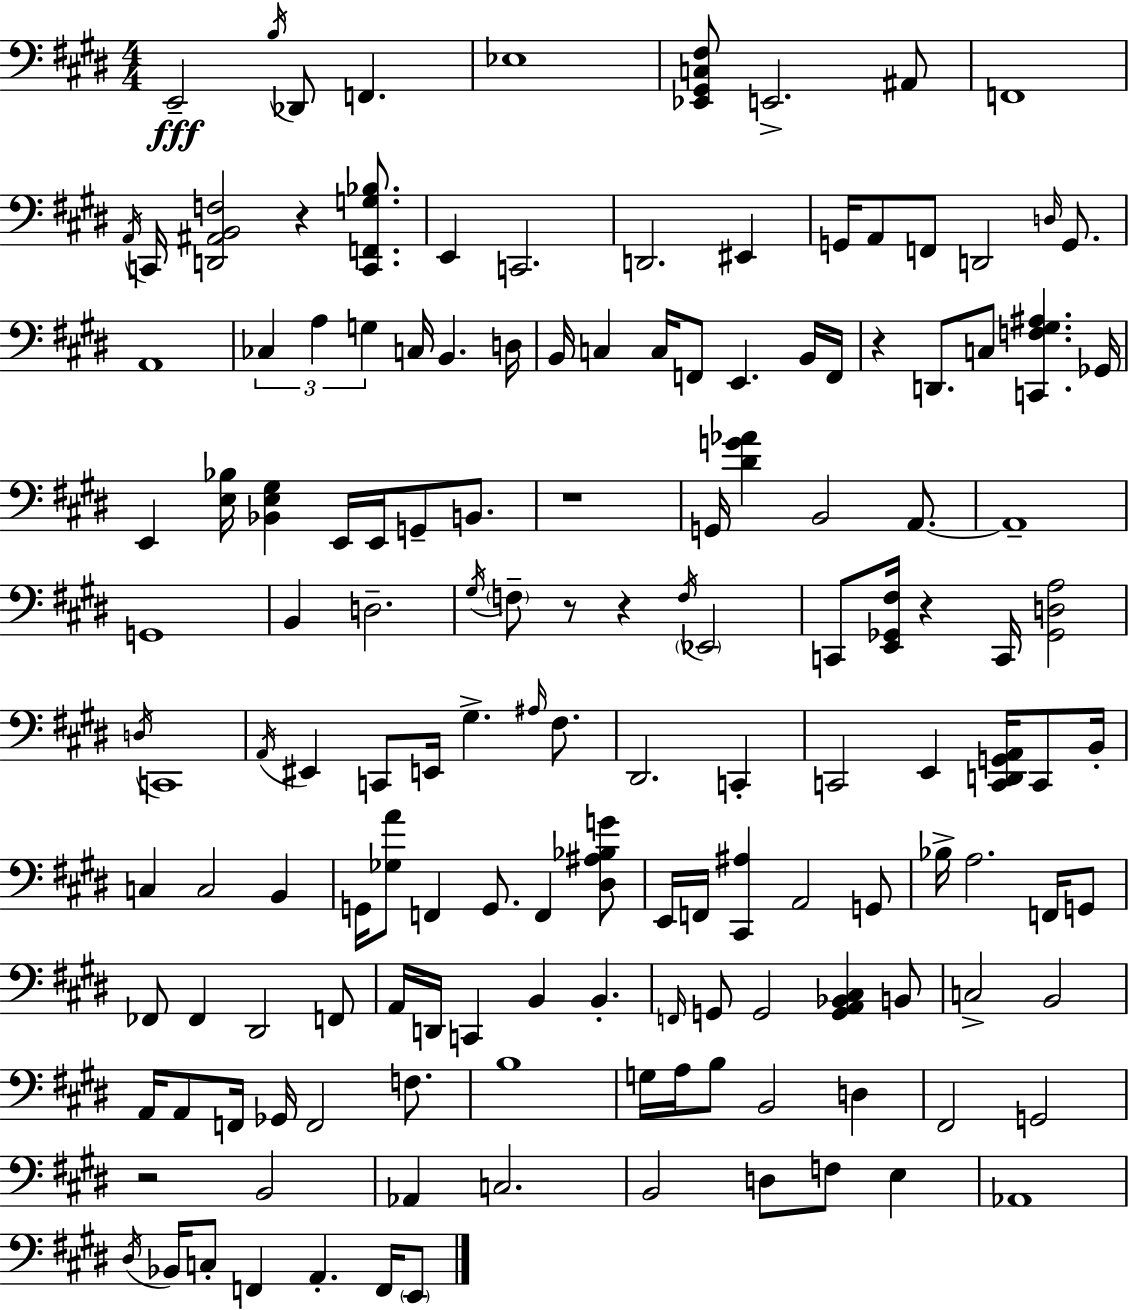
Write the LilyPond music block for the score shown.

{
  \clef bass
  \numericTimeSignature
  \time 4/4
  \key e \major
  e,2--\fff \acciaccatura { b16 } des,8 f,4. | ees1 | <ees, gis, c fis>8 e,2.-> ais,8 | f,1 | \break \acciaccatura { a,16 } c,16 <d, ais, b, f>2 r4 <c, f, g bes>8. | e,4 c,2. | d,2. eis,4 | g,16 a,8 f,8 d,2 \grace { d16 } g,8. | \break a,1 | \tuplet 3/2 { ces4 a4 g4 } c16 b,4. d16 | b,16 c4 c16 f,8 e,4. b,16 f,16 | r4 d,8. c8 <c, f gis ais>4. ges,16 | \break e,4 <e bes>16 <bes, e gis>4 e,16 e,16 g,8-- b,8. | r1 | g,16 <dis' g' aes'>4 b,2 a,8.~ | a,1-- | \break g,1 | b,4 d2.-- | \acciaccatura { gis16 } \parenthesize f8-- r8 r4 \acciaccatura { f16 } \parenthesize ees,2 | c,8 <e, ges, fis>16 r4 c,16 <ges, d a>2 | \break \acciaccatura { d16 } c,1 | \acciaccatura { a,16 } eis,4 c,8 e,16 gis4.-> \grace { ais16 } fis8. | dis,2. c,4-. | c,2 e,4 <c, d, g, a,>16 c,8 b,16-. | \break c4 c2 b,4 | g,16 <ges a'>8 f,4 g,8. f,4 <dis ais bes g'>8 | e,16 f,16 <cis, ais>4 a,2 g,8 | bes16-> a2. f,16 g,8 | \break fes,8 fes,4 dis,2 f,8 | a,16 d,16 c,4 b,4 b,4.-. | \grace { f,16 } g,8 g,2 <g, a, bes, cis>4 b,8 | c2-> b,2 | \break a,16 a,8 f,16 ges,16 f,2 f8. | b1 | g16 a16 b8 b,2 d4 | fis,2 g,2 | \break r2 b,2 | aes,4 c2. | b,2 d8 f8 e4 | aes,1 | \break \acciaccatura { dis16 } bes,16 c8-. f,4 a,4.-. f,16 \parenthesize e,8 | \bar "|."
}